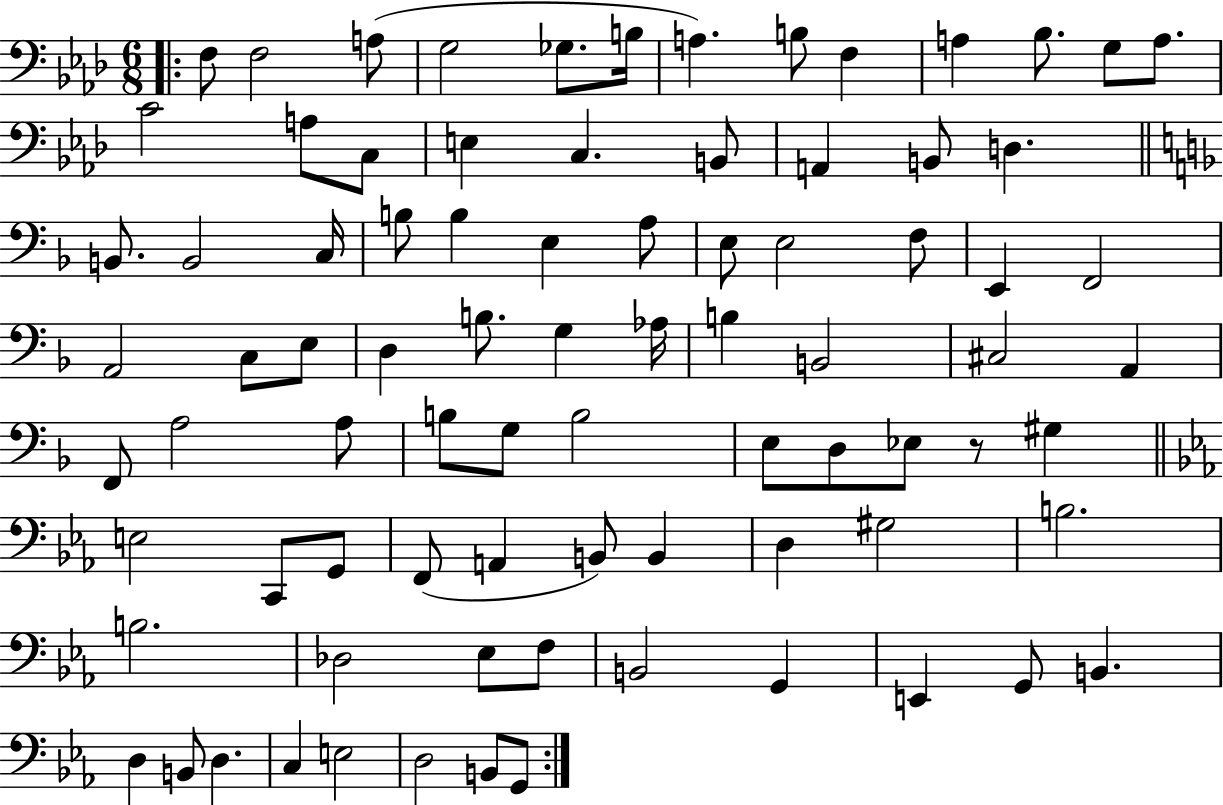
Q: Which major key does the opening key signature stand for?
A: Ab major